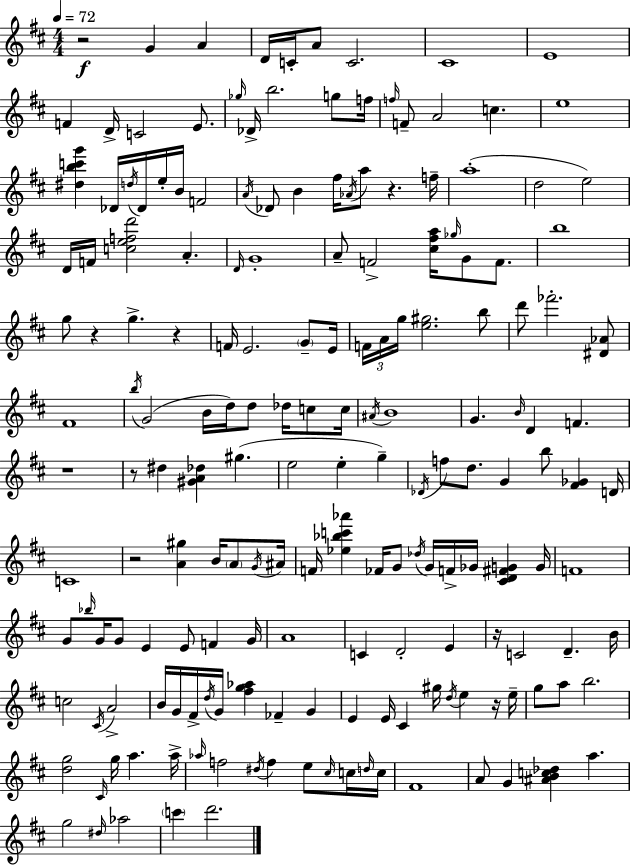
{
  \clef treble
  \numericTimeSignature
  \time 4/4
  \key d \major
  \tempo 4 = 72
  r2\f g'4 a'4 | d'16 c'16-. a'8 c'2. | cis'1 | e'1 | \break f'4 d'16-> c'2 e'8. | \grace { ges''16 } des'16-> b''2. g''8 f''16 | \grace { f''16 } f'8-- a'2 c''4. | e''1 | \break <dis'' b'' c''' g'''>4 des'16 \acciaccatura { d''16 } des'16 e''16-. b'16 f'2 | \acciaccatura { a'16 } des'8 b'4 fis''16 \acciaccatura { aes'16 } a''8 r4. f''16-- | a''1-.( | d''2 e''2) | \break d'16 f'16 <c'' e'' f'' d'''>2 a'4.-. | \grace { d'16 } g'1-. | a'8-- f'2-> <cis'' fis'' a''>16 \grace { ges''16 } g'8 f'8. | b''1 | \break g''8 r4 g''4.-> r4 | f'16 e'2. \parenthesize g'8-- e'16 | \tuplet 3/2 { f'16 a'16 g''16 } <e'' gis''>2. b''8 | d'''8 fes'''2.-. <dis' aes'>8 | \break fis'1 | \acciaccatura { b''16 } g'2( b'16 d''16) d''8 des''16 c''8 c''16 | \acciaccatura { ais'16 } b'1 | g'4. \grace { b'16 } d'4 f'4. | \break r1 | r8 dis''4 <gis' a' des''>4 gis''4.( | e''2 e''4-. g''4--) | \acciaccatura { des'16 } f''8 d''8. g'4 b''8 <fis' ges'>4 d'16 | \break c'1 | r2 <a' gis''>4 b'16 \parenthesize a'8 \acciaccatura { g'16 } ais'16 | f'16 <ees'' bes'' c''' aes'''>4 fes'16 g'8 \acciaccatura { des''16 } g'16 f'16-> ges'16 <cis' d' fis' g'>4 g'16 | f'1 | \break g'8 \grace { bes''16 } g'16 g'8 e'4 e'8 f'4 g'16 | a'1 | c'4 d'2-. e'4 | r16 c'2 d'4.-- b'16 | \break c''2 \acciaccatura { cis'16 } a'2-> | b'16 g'16 fis'16-> \acciaccatura { d''16 } g'16 <fis'' g'' aes''>4 fes'4-- g'4 | e'4 e'16 cis'4 gis''16 \acciaccatura { d''16 } e''4 r16 e''16-- | g''8 a''8 b''2. | \break <d'' g''>2 \grace { cis'16 } g''16 a''4. a''16-> | \grace { aes''16 } f''2 \acciaccatura { dis''16 } f''4 e''8 \grace { cis''16 } c''16 \grace { d''16 } c''16 | fis'1 | a'8 g'4 <ais' b' c'' des''>4 a''4. | \break g''2 \grace { dis''16 } aes''2 | \parenthesize c'''4 d'''2. | \bar "|."
}